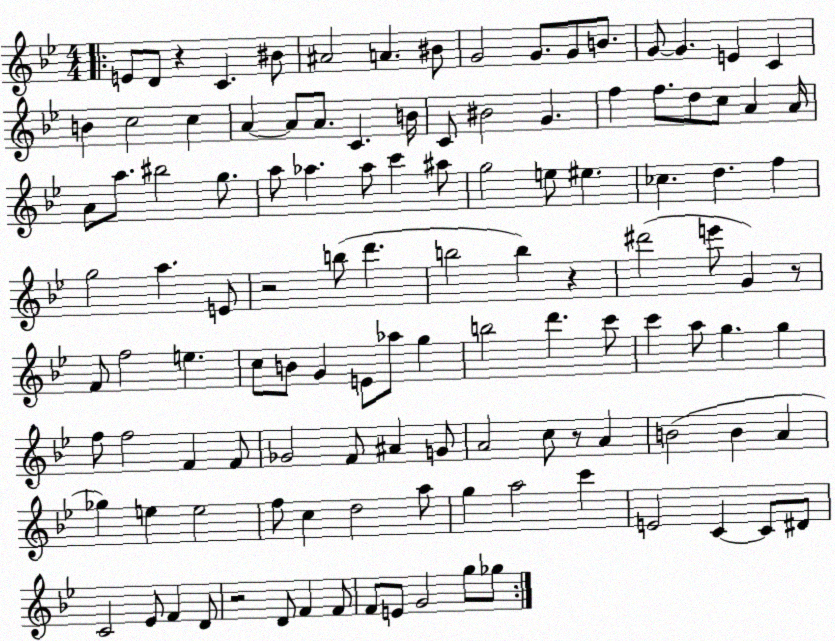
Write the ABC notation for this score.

X:1
T:
M:4/4
L:1/8
K:Bb
|: =E D z2 C3 ^B | ^A4 =A3 ^B | G4 G3/2 G =B3/2 | G- G3 =E2 C2 |
=B2 c4 c2 | A2- A A3/2 C3 =B/2 | C ^B4 G3 | f2 f3/2 d c A2 A/2 |
A a3/2 ^b4 g3/2 | a _a3 _a c'2 ^a | g4 =e ^e3 | _c3 d3 f2 |
g4 a3 =E | z4 (=b d'3 | =b4 =b2) z2 | (^d'4 =e' G2) z |
F f4 =e3 | c =B G2 =E _a g2 | =b4 d'3 c' | c'2 a g3 g2 |
f f4 F2 F | _G4 F ^A2 =G | A4 c z A2 | (=B4 =B2 A2 |
_g2) =e2 =e4 | f c2 d4 a | g2 a4 c'2 | =E4 C2- C ^D |
C4 E F2 D | z4 D F2 F | F =E G4 g _g :|